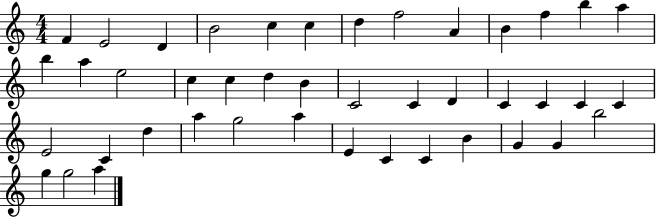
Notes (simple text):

F4/q E4/h D4/q B4/h C5/q C5/q D5/q F5/h A4/q B4/q F5/q B5/q A5/q B5/q A5/q E5/h C5/q C5/q D5/q B4/q C4/h C4/q D4/q C4/q C4/q C4/q C4/q E4/h C4/q D5/q A5/q G5/h A5/q E4/q C4/q C4/q B4/q G4/q G4/q B5/h G5/q G5/h A5/q